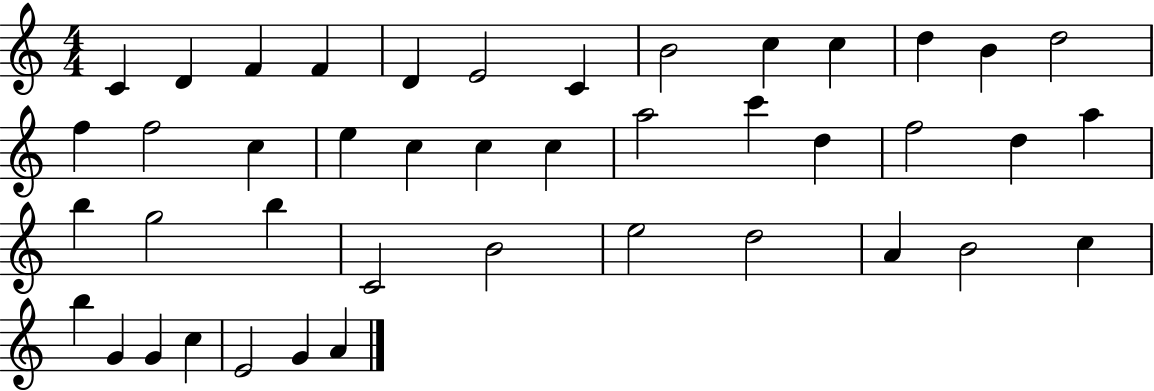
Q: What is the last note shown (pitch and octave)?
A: A4